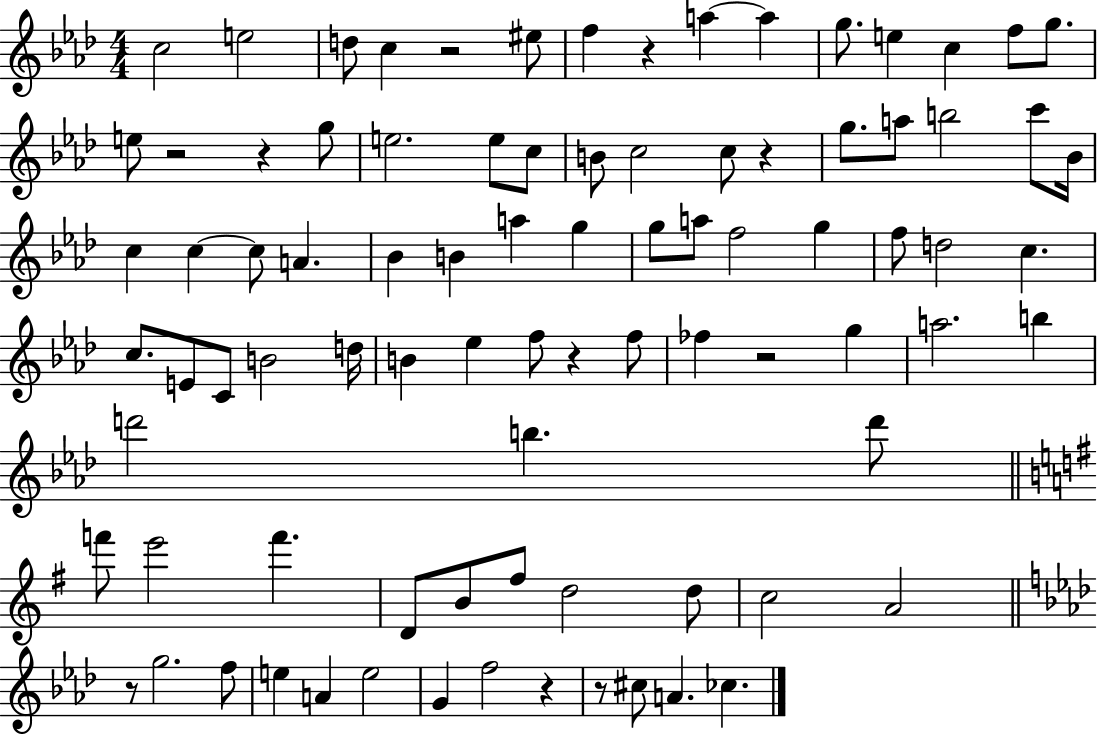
{
  \clef treble
  \numericTimeSignature
  \time 4/4
  \key aes \major
  c''2 e''2 | d''8 c''4 r2 eis''8 | f''4 r4 a''4~ a''4 | g''8. e''4 c''4 f''8 g''8. | \break e''8 r2 r4 g''8 | e''2. e''8 c''8 | b'8 c''2 c''8 r4 | g''8. a''8 b''2 c'''8 bes'16 | \break c''4 c''4~ c''8 a'4. | bes'4 b'4 a''4 g''4 | g''8 a''8 f''2 g''4 | f''8 d''2 c''4. | \break c''8. e'8 c'8 b'2 d''16 | b'4 ees''4 f''8 r4 f''8 | fes''4 r2 g''4 | a''2. b''4 | \break d'''2 b''4. d'''8 | \bar "||" \break \key g \major f'''8 e'''2 f'''4. | d'8 b'8 fis''8 d''2 d''8 | c''2 a'2 | \bar "||" \break \key f \minor r8 g''2. f''8 | e''4 a'4 e''2 | g'4 f''2 r4 | r8 cis''8 a'4. ces''4. | \break \bar "|."
}